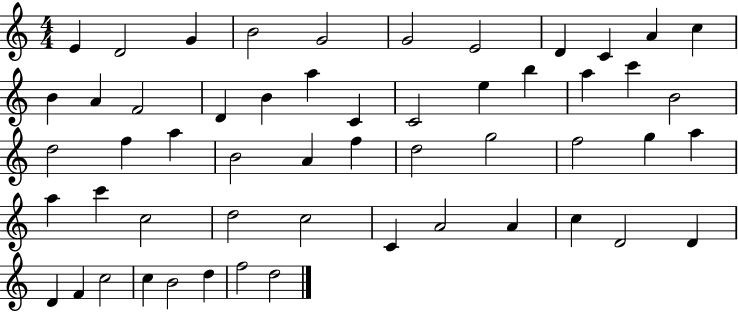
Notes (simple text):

E4/q D4/h G4/q B4/h G4/h G4/h E4/h D4/q C4/q A4/q C5/q B4/q A4/q F4/h D4/q B4/q A5/q C4/q C4/h E5/q B5/q A5/q C6/q B4/h D5/h F5/q A5/q B4/h A4/q F5/q D5/h G5/h F5/h G5/q A5/q A5/q C6/q C5/h D5/h C5/h C4/q A4/h A4/q C5/q D4/h D4/q D4/q F4/q C5/h C5/q B4/h D5/q F5/h D5/h